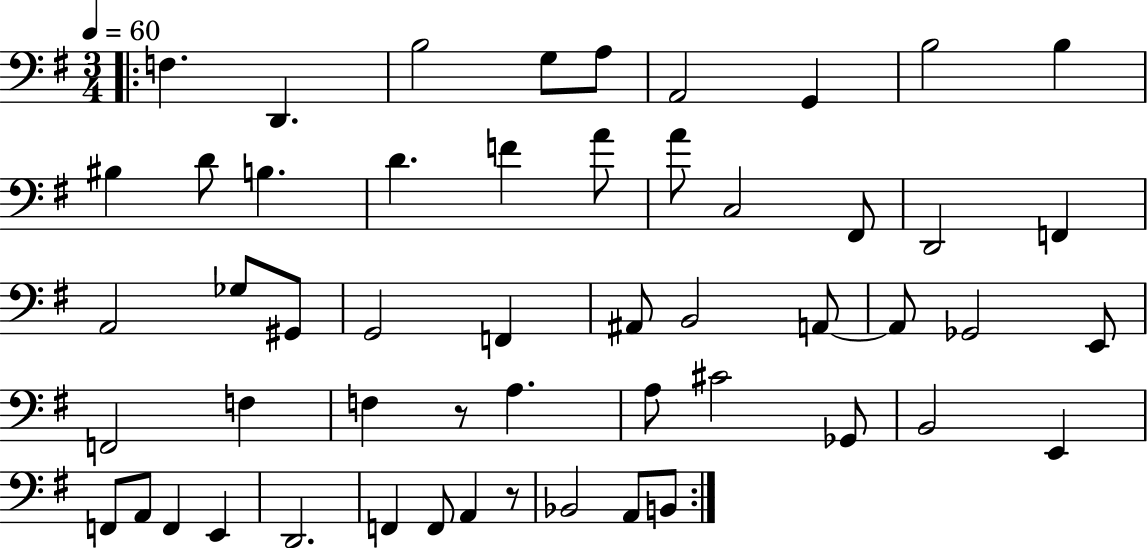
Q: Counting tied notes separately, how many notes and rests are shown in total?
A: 53